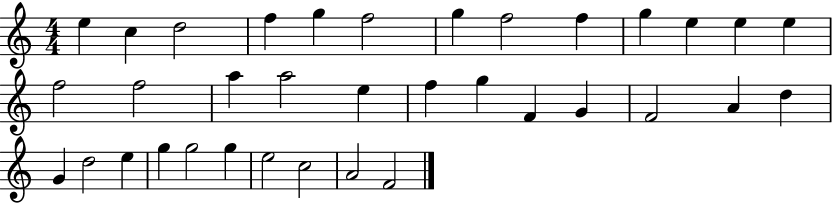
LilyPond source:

{
  \clef treble
  \numericTimeSignature
  \time 4/4
  \key c \major
  e''4 c''4 d''2 | f''4 g''4 f''2 | g''4 f''2 f''4 | g''4 e''4 e''4 e''4 | \break f''2 f''2 | a''4 a''2 e''4 | f''4 g''4 f'4 g'4 | f'2 a'4 d''4 | \break g'4 d''2 e''4 | g''4 g''2 g''4 | e''2 c''2 | a'2 f'2 | \break \bar "|."
}